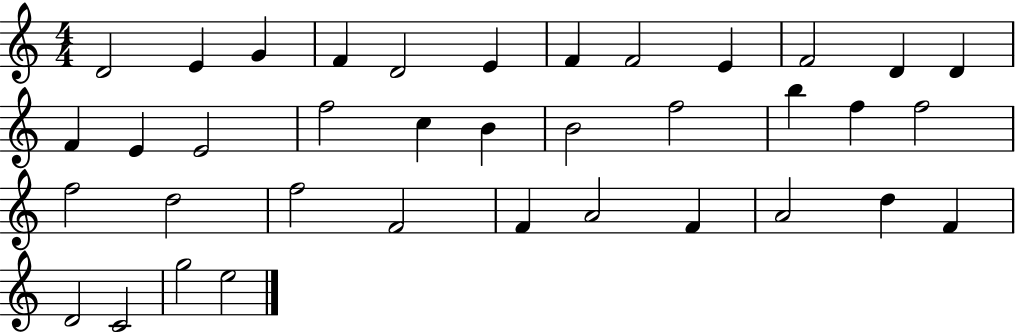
X:1
T:
M:4/4
L:1/8
K:C
D4 E2 G2 | F2 D4 E2 | F2 F4 E2 | F4 D2 D2 |
F2 E2 E4 | f4 c2 B2 | B4 f4 | b2 f2 f4 |
f4 d4 | f4 F4 | F2 A4 F2 | A4 d2 F2 |
D4 C4 | g4 e4 |]